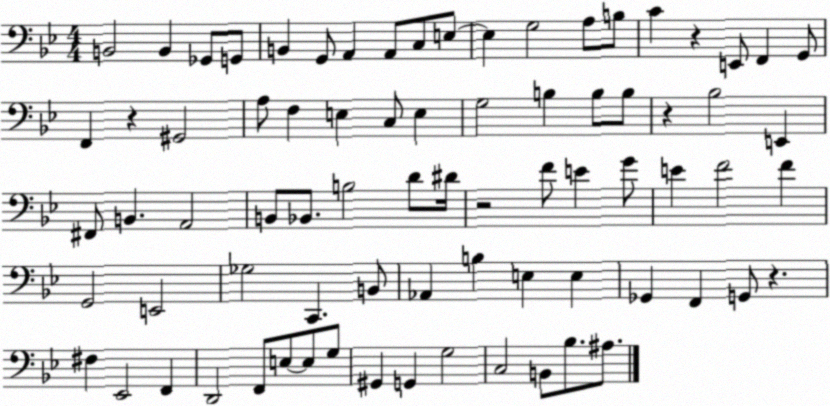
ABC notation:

X:1
T:
M:4/4
L:1/8
K:Bb clef=bass
=B,,4 =B,,2 _G,, =G,, | =B,,2 G,, A,,2 A,, C, =E,- | =E,2 G,4 A, =B, | C2 z2 =E,, F,,2 G,, |
F,,2 z2 ^G,,4 | A, F,2 =E,2 C, =E,2 | G,4 =B,2 =B, =B, | z2 B,4 =E,,2 |
^F,, =B,,3 A,,4 | =B,, _B,,3/2 =B,4 D ^D/2 | z4 F =E2 G | =E2 F4 F2 |
G,,4 =E,,4 | _G,4 C,,3 =B,, | _A,,2 =B,2 =E,2 =E,2 | _G,,2 F,,2 =G,, z3 |
^F,2 E,,4 =F,,2 | D,,4 F,, =E,- =E, G, | ^G,,2 =G,,2 =G,4 | C,4 =B,, _B,3/2 ^A,3/2 |]